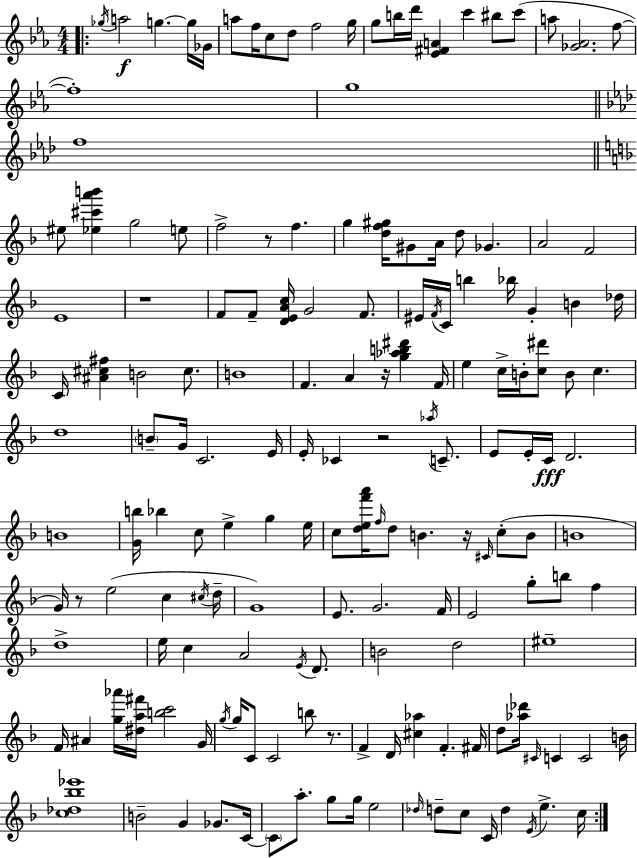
{
  \clef treble
  \numericTimeSignature
  \time 4/4
  \key c \minor
  \repeat volta 2 { \bar ".|:" \acciaccatura { ges''16 }\f a''2 g''4.~ g''16 ges'16 | a''8 f''16 c''8 d''8 f''2 g''16 | g''8 b''16 d'''16 <ees' fis' a'>4 c'''4 bis''8 c'''8( | a''8 <ges' aes'>2. f''8~ | \break f''1-.) | g''1 | \bar "||" \break \key aes \major f''1 | \bar "||" \break \key f \major eis''8 <ees'' cis''' a''' b'''>4 g''2 e''8 | f''2-> r8 f''4. | g''4 <d'' f'' gis''>16 gis'8 a'16 d''8 ges'4. | a'2 f'2 | \break e'1 | r1 | f'8 f'8-- <d' e' a' c''>16 g'2 f'8. | eis'16 \acciaccatura { f'16 } c'16 b''4 bes''16 g'4-. b'4 des''16 | \break c'16 <ais' cis'' fis''>4 b'2 cis''8. | b'1 | f'4. a'4 r16 <g'' aes'' b'' dis'''>4 f'16 | e''4 c''16-> b'16-. <c'' dis'''>8 b'8 c''4. | \break d''1 | \parenthesize b'8-- g'16 c'2. e'16 | e'16-. ces'4 r2 \acciaccatura { aes''16 } c'8.-- | e'8 e'16-. c'16\fff d'2. | \break b'1 | <g' b''>16 bes''4 c''8 e''4-> g''4 e''16 | c''8 <d'' e'' f''' a'''>16 \grace { f''16 } d''8 b'4. r16 \grace { cis'16 }( c''8-. b'8 | b'1 | \break g'16) r8 e''2( c''4 \acciaccatura { cis''16 } d''16-- | g'1) | e'8. g'2. f'16 | e'2 g''8-. b''8 f''4 | \break d''1-> | e''16 c''4 a'2 \acciaccatura { e'16 } d'8. | b'2 d''2 | eis''1-- | \break f'16 ais'4 <g'' aes'''>16 <dis'' a'' fis'''>16 <b'' c'''>2 g'16 | \acciaccatura { g''16 } g''16 c'8 c'2 b''8 r8. | f'4-> d'16 <cis'' aes''>4 f'4.-. fis'16 | d''8 <aes'' des'''>16 \grace { cis'16 } c'4 c'2 b'16 | \break <c'' des'' bes'' ees'''>1 | b'2-- g'4 ges'8. c'16~ | \parenthesize c'8 a''8.-. g''8 g''16 e''2 | \grace { des''16 } d''8-- c''8 c'16 d''4 \acciaccatura { e'16 } e''4.-> c''16 | \break }
}